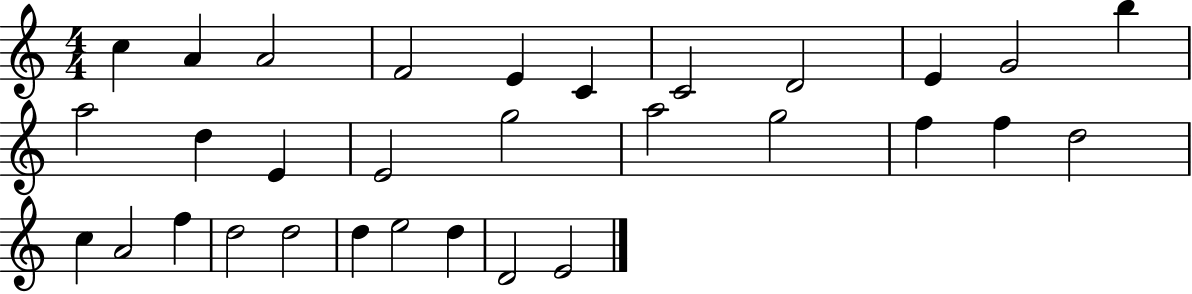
X:1
T:
M:4/4
L:1/8
K:C
c2 A2 A4 | F4 E2 C2 | C4 D4 | E2 G4 b2 |
a4 d2 E2 | E4 g4 | a4 g4 | f2 f2 d4 |
c2 A4 f2 | d4 d4 | d2 e4 d2 | D4 E4 |]